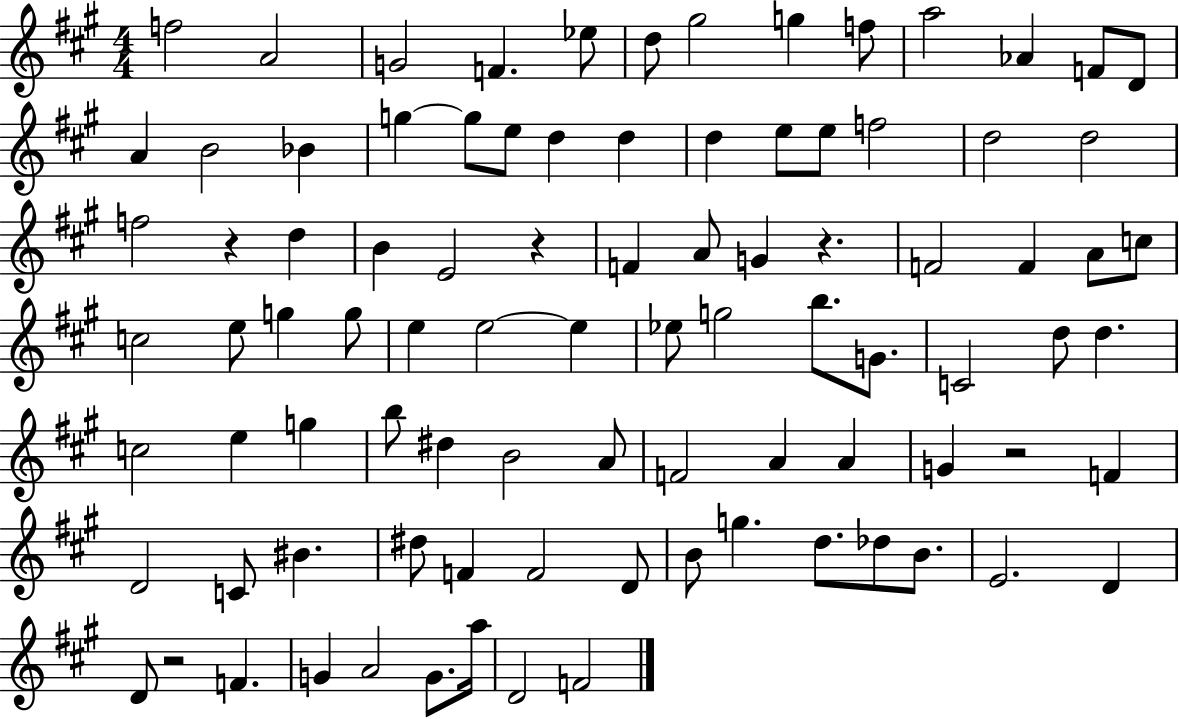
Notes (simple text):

F5/h A4/h G4/h F4/q. Eb5/e D5/e G#5/h G5/q F5/e A5/h Ab4/q F4/e D4/e A4/q B4/h Bb4/q G5/q G5/e E5/e D5/q D5/q D5/q E5/e E5/e F5/h D5/h D5/h F5/h R/q D5/q B4/q E4/h R/q F4/q A4/e G4/q R/q. F4/h F4/q A4/e C5/e C5/h E5/e G5/q G5/e E5/q E5/h E5/q Eb5/e G5/h B5/e. G4/e. C4/h D5/e D5/q. C5/h E5/q G5/q B5/e D#5/q B4/h A4/e F4/h A4/q A4/q G4/q R/h F4/q D4/h C4/e B#4/q. D#5/e F4/q F4/h D4/e B4/e G5/q. D5/e. Db5/e B4/e. E4/h. D4/q D4/e R/h F4/q. G4/q A4/h G4/e. A5/s D4/h F4/h